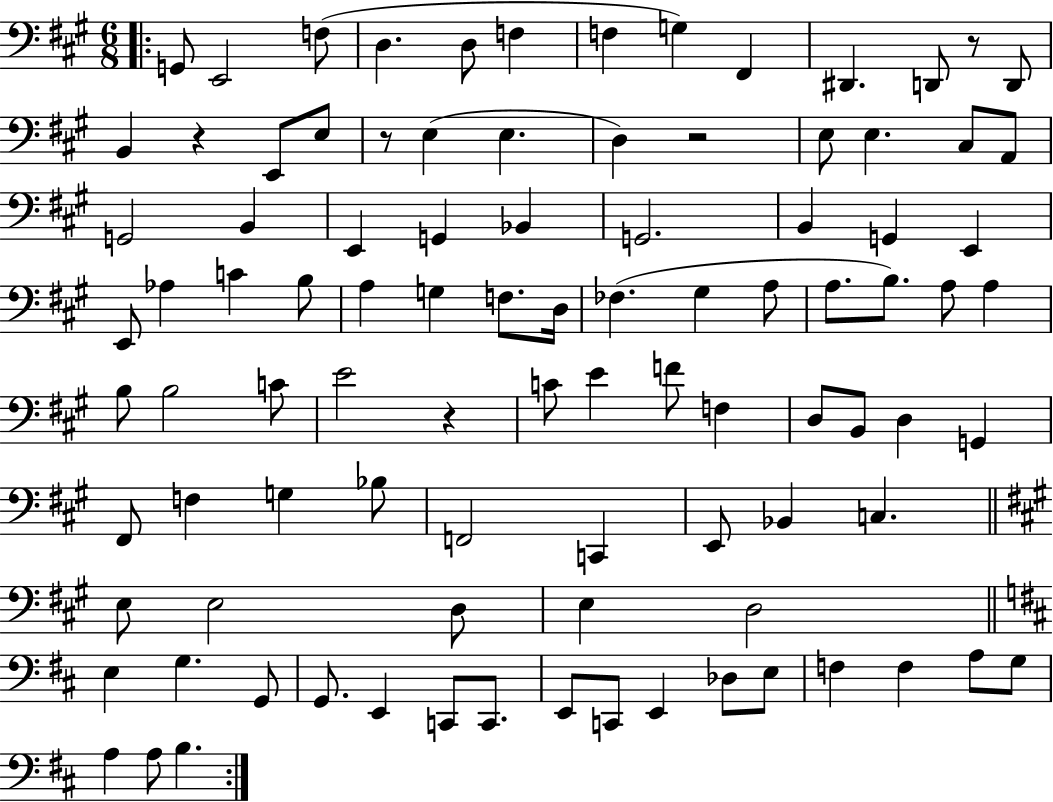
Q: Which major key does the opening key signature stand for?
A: A major